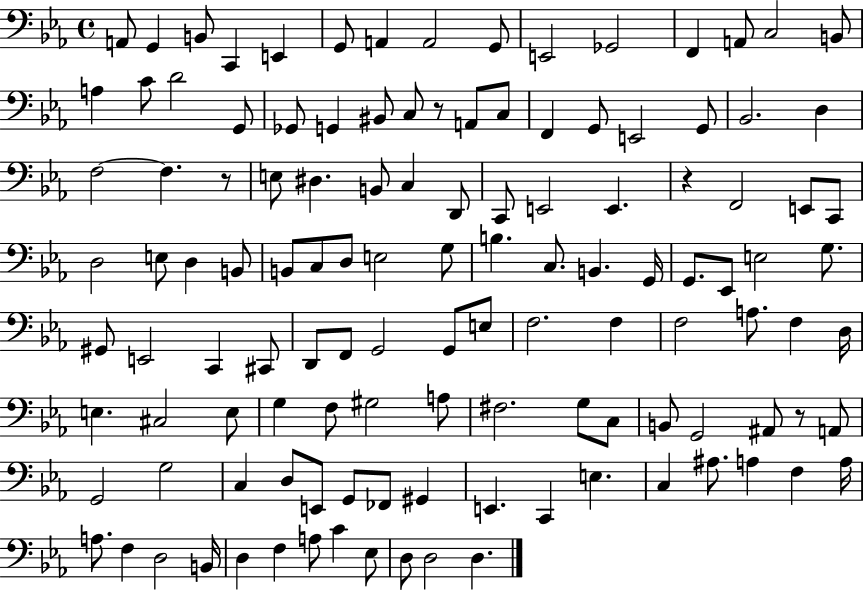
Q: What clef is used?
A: bass